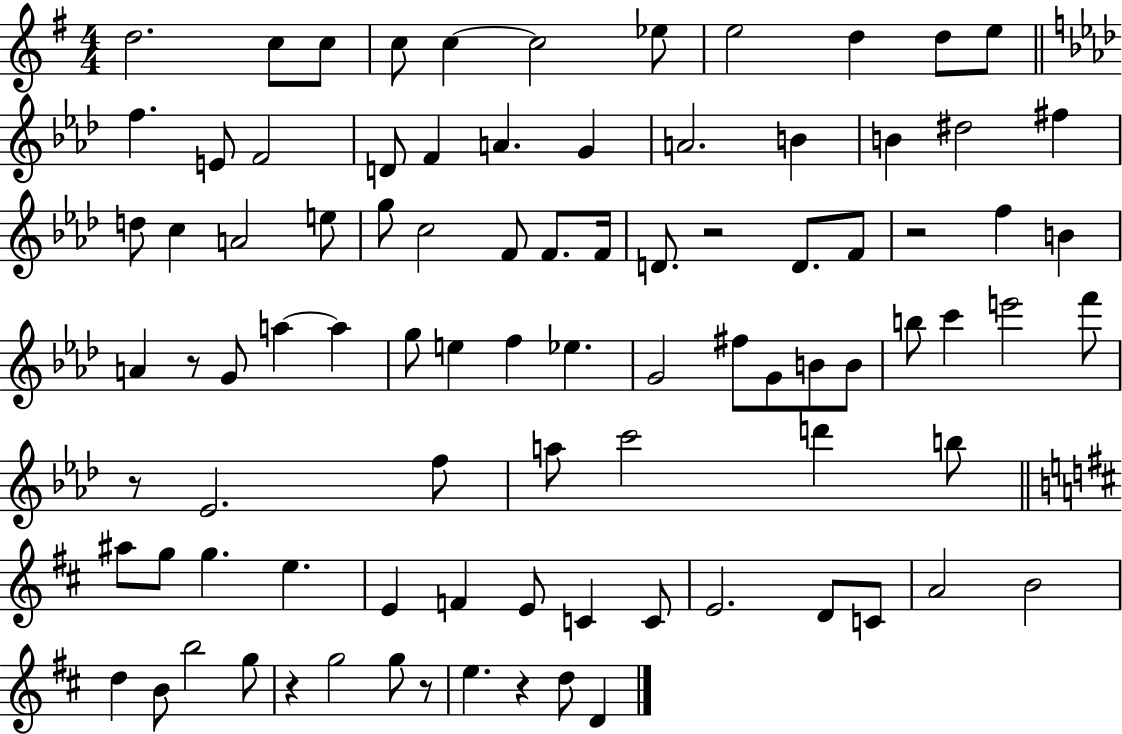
X:1
T:
M:4/4
L:1/8
K:G
d6 c c | c c2- c4 _e | e4 d2 d e ||
K:Fm
f3 =E F4 | =D F2 =A3 G2 | =A6 =B2 | =B2 ^d4 ^f2 |
=d c2 =A4 =e | g c4 F F3/2 F/2 | =D3/2 z4 =D3/2 F | z4 f2 =B2 |
=A2 z G =a2- =a2 | g =e2 f2 _e3 | G4 ^f G =B =B | =b c'2 =e'4 f' |
z E6 f | =a c'4 =d'2 =b ||
K:D
^a g g3 e3 | E2 =F2 E =C2 =C | E6 D =C | A4 B4 |
d2 B b4 g | z2 g4 g z | e3 z2 d D2 |]